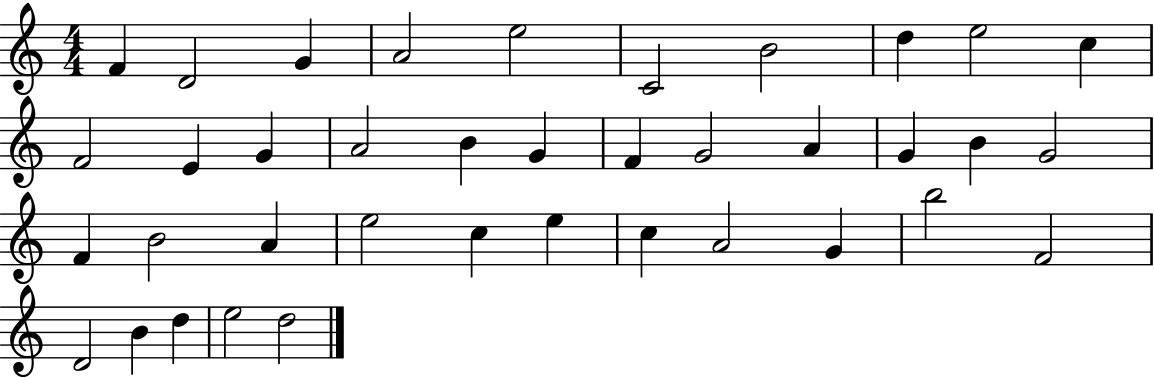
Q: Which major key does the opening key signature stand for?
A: C major